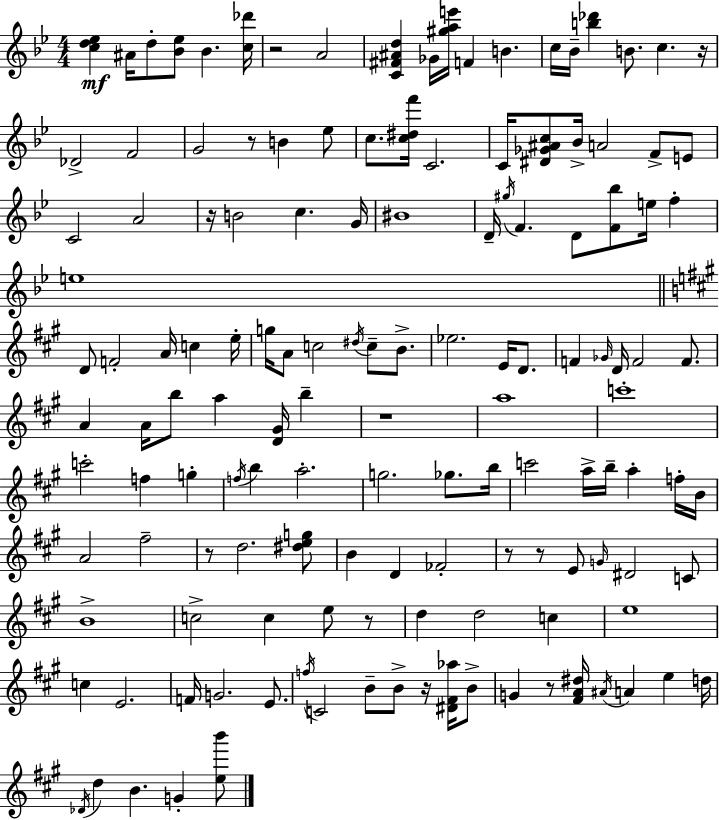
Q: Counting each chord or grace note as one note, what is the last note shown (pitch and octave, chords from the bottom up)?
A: [E5,B6]